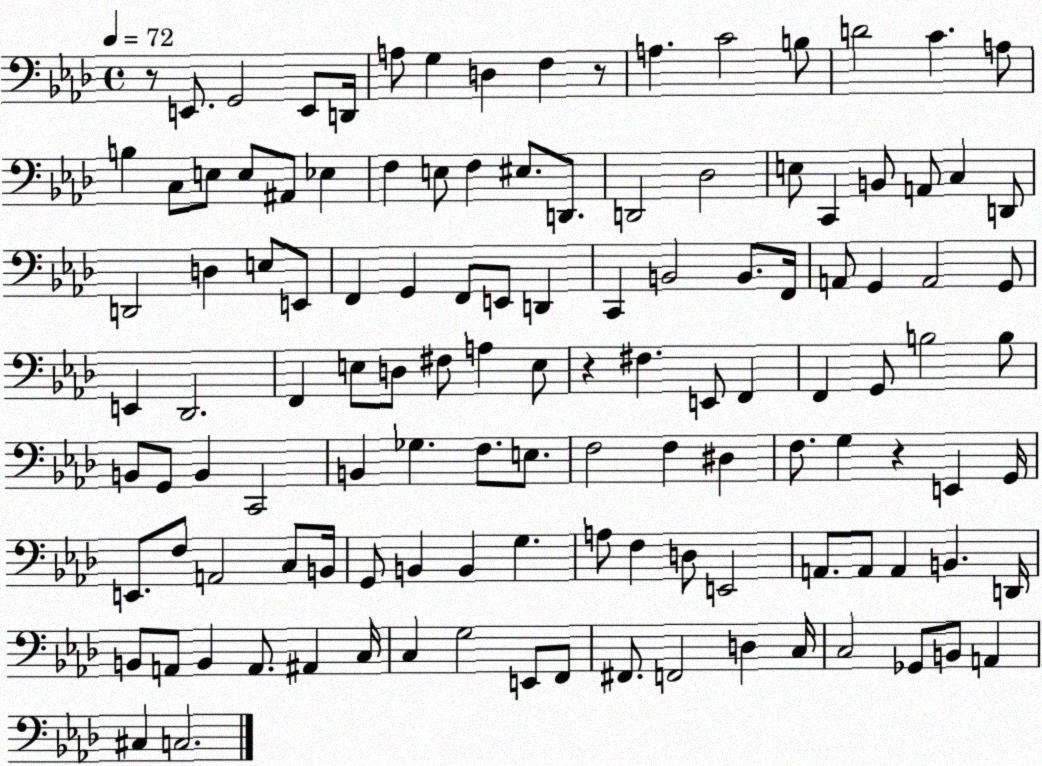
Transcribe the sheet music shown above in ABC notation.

X:1
T:
M:C
L:1/8
Q:1/4=72
K:Ab clef=bass
z =E,,3/2 G,,4 =E,, =D,,/2 | =A, G,2 =D,2 F,2 z | =A,3 C4 =B, | =D4 C3 =A, |
=B,2 C, =E, =E, ^A,, _E,2 | F,2 =E, F,2 ^E,3/2 =D,,3/2 | =D,,4 _D,4 | =E, C,,2 =B,, =A,, C,2 =D,, |
=D,,4 =D,2 =E, =E,, | F,,2 G,,2 F,, =E,, =D,,2 | C,,2 =B,,4 =B,,3/2 F,,/2 | =A,, G,,2 =A,,4 G,, |
=E,,2 D,,6 | F,,2 =E, =D, ^F, =A,2 =E, | z2 ^F,3 =E,, =F,,2 | F,,2 G,, =B,4 =B, |
=B,, G,, =B,,2 C,,4 | =B,,2 _G,3 F,3/2 =E,3/2 | F,4 F,2 ^D,2 | F,3/2 G,2 z2 =E,,2 G,,/2 |
=E,,3/2 F, =A,,4 C, =B,,/2 | G,, =B,,2 =B,,2 G,3 | =A, F,2 =D, =E,,4 | =A,,3/2 =A,, =A,,2 =B,,3 =D,,/2 |
=B,, =A,, =B,,2 =A,,3/2 ^A,,2 C,/2 | C,2 G,4 =E,, F,, | ^F,,3/2 =F,,4 =D,2 C,/2 | C,4 _G,, =B,, =A,,2 |
^C,2 =C,6 |]